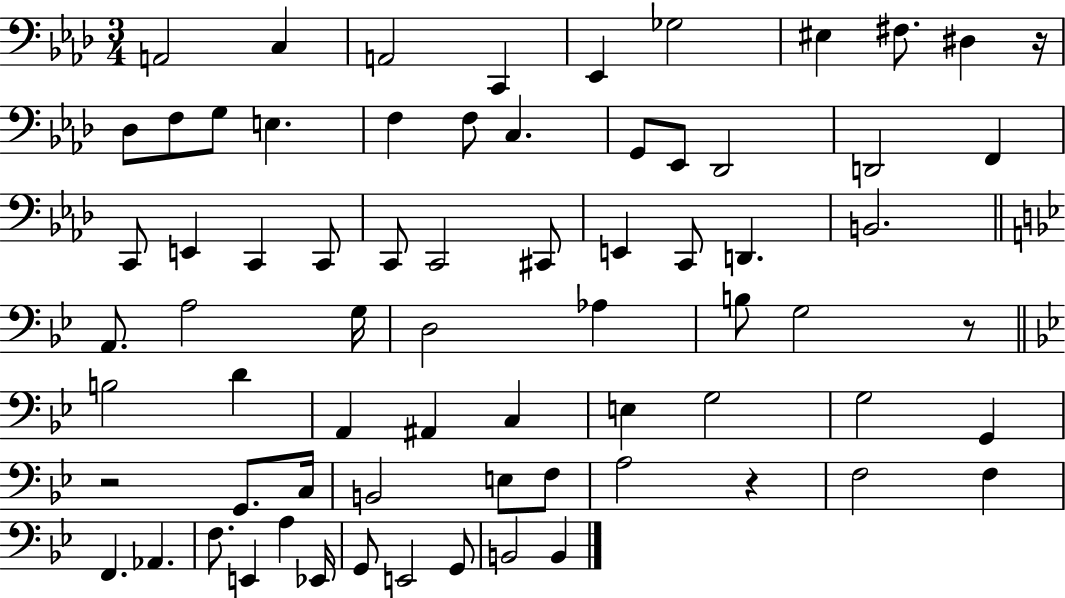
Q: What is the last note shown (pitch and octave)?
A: B2